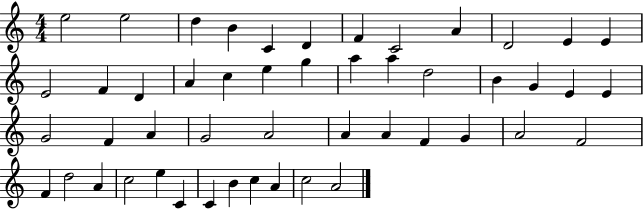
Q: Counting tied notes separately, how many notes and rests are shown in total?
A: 49